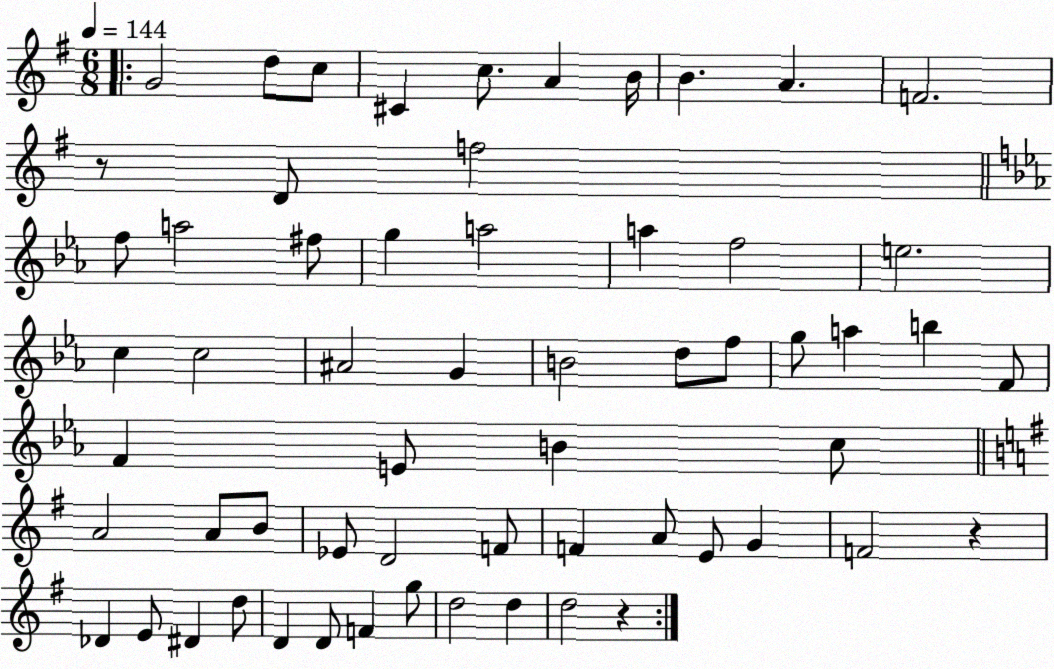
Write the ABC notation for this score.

X:1
T:
M:6/8
L:1/8
Q:1/4=144
K:G
|: G4 d c | ^C2 =c3/2 A2 B/2 | B3 A3 | =F6 |
z D =f4 ||
K:Eb
f =a4 ^f | g2 =a4 | =a2 f4 | =e6 |
c2 c4 | ^A4 G2 | =B4 d f | g =a2 =b2 F |
F2 =E =B2 c ||
K:G
A4 A B | _E D4 =F | =F2 A E G2 | =F4 z2 |
_D2 E ^D2 =d | D2 D =F2 g | d4 d2 | d4 z2 :|